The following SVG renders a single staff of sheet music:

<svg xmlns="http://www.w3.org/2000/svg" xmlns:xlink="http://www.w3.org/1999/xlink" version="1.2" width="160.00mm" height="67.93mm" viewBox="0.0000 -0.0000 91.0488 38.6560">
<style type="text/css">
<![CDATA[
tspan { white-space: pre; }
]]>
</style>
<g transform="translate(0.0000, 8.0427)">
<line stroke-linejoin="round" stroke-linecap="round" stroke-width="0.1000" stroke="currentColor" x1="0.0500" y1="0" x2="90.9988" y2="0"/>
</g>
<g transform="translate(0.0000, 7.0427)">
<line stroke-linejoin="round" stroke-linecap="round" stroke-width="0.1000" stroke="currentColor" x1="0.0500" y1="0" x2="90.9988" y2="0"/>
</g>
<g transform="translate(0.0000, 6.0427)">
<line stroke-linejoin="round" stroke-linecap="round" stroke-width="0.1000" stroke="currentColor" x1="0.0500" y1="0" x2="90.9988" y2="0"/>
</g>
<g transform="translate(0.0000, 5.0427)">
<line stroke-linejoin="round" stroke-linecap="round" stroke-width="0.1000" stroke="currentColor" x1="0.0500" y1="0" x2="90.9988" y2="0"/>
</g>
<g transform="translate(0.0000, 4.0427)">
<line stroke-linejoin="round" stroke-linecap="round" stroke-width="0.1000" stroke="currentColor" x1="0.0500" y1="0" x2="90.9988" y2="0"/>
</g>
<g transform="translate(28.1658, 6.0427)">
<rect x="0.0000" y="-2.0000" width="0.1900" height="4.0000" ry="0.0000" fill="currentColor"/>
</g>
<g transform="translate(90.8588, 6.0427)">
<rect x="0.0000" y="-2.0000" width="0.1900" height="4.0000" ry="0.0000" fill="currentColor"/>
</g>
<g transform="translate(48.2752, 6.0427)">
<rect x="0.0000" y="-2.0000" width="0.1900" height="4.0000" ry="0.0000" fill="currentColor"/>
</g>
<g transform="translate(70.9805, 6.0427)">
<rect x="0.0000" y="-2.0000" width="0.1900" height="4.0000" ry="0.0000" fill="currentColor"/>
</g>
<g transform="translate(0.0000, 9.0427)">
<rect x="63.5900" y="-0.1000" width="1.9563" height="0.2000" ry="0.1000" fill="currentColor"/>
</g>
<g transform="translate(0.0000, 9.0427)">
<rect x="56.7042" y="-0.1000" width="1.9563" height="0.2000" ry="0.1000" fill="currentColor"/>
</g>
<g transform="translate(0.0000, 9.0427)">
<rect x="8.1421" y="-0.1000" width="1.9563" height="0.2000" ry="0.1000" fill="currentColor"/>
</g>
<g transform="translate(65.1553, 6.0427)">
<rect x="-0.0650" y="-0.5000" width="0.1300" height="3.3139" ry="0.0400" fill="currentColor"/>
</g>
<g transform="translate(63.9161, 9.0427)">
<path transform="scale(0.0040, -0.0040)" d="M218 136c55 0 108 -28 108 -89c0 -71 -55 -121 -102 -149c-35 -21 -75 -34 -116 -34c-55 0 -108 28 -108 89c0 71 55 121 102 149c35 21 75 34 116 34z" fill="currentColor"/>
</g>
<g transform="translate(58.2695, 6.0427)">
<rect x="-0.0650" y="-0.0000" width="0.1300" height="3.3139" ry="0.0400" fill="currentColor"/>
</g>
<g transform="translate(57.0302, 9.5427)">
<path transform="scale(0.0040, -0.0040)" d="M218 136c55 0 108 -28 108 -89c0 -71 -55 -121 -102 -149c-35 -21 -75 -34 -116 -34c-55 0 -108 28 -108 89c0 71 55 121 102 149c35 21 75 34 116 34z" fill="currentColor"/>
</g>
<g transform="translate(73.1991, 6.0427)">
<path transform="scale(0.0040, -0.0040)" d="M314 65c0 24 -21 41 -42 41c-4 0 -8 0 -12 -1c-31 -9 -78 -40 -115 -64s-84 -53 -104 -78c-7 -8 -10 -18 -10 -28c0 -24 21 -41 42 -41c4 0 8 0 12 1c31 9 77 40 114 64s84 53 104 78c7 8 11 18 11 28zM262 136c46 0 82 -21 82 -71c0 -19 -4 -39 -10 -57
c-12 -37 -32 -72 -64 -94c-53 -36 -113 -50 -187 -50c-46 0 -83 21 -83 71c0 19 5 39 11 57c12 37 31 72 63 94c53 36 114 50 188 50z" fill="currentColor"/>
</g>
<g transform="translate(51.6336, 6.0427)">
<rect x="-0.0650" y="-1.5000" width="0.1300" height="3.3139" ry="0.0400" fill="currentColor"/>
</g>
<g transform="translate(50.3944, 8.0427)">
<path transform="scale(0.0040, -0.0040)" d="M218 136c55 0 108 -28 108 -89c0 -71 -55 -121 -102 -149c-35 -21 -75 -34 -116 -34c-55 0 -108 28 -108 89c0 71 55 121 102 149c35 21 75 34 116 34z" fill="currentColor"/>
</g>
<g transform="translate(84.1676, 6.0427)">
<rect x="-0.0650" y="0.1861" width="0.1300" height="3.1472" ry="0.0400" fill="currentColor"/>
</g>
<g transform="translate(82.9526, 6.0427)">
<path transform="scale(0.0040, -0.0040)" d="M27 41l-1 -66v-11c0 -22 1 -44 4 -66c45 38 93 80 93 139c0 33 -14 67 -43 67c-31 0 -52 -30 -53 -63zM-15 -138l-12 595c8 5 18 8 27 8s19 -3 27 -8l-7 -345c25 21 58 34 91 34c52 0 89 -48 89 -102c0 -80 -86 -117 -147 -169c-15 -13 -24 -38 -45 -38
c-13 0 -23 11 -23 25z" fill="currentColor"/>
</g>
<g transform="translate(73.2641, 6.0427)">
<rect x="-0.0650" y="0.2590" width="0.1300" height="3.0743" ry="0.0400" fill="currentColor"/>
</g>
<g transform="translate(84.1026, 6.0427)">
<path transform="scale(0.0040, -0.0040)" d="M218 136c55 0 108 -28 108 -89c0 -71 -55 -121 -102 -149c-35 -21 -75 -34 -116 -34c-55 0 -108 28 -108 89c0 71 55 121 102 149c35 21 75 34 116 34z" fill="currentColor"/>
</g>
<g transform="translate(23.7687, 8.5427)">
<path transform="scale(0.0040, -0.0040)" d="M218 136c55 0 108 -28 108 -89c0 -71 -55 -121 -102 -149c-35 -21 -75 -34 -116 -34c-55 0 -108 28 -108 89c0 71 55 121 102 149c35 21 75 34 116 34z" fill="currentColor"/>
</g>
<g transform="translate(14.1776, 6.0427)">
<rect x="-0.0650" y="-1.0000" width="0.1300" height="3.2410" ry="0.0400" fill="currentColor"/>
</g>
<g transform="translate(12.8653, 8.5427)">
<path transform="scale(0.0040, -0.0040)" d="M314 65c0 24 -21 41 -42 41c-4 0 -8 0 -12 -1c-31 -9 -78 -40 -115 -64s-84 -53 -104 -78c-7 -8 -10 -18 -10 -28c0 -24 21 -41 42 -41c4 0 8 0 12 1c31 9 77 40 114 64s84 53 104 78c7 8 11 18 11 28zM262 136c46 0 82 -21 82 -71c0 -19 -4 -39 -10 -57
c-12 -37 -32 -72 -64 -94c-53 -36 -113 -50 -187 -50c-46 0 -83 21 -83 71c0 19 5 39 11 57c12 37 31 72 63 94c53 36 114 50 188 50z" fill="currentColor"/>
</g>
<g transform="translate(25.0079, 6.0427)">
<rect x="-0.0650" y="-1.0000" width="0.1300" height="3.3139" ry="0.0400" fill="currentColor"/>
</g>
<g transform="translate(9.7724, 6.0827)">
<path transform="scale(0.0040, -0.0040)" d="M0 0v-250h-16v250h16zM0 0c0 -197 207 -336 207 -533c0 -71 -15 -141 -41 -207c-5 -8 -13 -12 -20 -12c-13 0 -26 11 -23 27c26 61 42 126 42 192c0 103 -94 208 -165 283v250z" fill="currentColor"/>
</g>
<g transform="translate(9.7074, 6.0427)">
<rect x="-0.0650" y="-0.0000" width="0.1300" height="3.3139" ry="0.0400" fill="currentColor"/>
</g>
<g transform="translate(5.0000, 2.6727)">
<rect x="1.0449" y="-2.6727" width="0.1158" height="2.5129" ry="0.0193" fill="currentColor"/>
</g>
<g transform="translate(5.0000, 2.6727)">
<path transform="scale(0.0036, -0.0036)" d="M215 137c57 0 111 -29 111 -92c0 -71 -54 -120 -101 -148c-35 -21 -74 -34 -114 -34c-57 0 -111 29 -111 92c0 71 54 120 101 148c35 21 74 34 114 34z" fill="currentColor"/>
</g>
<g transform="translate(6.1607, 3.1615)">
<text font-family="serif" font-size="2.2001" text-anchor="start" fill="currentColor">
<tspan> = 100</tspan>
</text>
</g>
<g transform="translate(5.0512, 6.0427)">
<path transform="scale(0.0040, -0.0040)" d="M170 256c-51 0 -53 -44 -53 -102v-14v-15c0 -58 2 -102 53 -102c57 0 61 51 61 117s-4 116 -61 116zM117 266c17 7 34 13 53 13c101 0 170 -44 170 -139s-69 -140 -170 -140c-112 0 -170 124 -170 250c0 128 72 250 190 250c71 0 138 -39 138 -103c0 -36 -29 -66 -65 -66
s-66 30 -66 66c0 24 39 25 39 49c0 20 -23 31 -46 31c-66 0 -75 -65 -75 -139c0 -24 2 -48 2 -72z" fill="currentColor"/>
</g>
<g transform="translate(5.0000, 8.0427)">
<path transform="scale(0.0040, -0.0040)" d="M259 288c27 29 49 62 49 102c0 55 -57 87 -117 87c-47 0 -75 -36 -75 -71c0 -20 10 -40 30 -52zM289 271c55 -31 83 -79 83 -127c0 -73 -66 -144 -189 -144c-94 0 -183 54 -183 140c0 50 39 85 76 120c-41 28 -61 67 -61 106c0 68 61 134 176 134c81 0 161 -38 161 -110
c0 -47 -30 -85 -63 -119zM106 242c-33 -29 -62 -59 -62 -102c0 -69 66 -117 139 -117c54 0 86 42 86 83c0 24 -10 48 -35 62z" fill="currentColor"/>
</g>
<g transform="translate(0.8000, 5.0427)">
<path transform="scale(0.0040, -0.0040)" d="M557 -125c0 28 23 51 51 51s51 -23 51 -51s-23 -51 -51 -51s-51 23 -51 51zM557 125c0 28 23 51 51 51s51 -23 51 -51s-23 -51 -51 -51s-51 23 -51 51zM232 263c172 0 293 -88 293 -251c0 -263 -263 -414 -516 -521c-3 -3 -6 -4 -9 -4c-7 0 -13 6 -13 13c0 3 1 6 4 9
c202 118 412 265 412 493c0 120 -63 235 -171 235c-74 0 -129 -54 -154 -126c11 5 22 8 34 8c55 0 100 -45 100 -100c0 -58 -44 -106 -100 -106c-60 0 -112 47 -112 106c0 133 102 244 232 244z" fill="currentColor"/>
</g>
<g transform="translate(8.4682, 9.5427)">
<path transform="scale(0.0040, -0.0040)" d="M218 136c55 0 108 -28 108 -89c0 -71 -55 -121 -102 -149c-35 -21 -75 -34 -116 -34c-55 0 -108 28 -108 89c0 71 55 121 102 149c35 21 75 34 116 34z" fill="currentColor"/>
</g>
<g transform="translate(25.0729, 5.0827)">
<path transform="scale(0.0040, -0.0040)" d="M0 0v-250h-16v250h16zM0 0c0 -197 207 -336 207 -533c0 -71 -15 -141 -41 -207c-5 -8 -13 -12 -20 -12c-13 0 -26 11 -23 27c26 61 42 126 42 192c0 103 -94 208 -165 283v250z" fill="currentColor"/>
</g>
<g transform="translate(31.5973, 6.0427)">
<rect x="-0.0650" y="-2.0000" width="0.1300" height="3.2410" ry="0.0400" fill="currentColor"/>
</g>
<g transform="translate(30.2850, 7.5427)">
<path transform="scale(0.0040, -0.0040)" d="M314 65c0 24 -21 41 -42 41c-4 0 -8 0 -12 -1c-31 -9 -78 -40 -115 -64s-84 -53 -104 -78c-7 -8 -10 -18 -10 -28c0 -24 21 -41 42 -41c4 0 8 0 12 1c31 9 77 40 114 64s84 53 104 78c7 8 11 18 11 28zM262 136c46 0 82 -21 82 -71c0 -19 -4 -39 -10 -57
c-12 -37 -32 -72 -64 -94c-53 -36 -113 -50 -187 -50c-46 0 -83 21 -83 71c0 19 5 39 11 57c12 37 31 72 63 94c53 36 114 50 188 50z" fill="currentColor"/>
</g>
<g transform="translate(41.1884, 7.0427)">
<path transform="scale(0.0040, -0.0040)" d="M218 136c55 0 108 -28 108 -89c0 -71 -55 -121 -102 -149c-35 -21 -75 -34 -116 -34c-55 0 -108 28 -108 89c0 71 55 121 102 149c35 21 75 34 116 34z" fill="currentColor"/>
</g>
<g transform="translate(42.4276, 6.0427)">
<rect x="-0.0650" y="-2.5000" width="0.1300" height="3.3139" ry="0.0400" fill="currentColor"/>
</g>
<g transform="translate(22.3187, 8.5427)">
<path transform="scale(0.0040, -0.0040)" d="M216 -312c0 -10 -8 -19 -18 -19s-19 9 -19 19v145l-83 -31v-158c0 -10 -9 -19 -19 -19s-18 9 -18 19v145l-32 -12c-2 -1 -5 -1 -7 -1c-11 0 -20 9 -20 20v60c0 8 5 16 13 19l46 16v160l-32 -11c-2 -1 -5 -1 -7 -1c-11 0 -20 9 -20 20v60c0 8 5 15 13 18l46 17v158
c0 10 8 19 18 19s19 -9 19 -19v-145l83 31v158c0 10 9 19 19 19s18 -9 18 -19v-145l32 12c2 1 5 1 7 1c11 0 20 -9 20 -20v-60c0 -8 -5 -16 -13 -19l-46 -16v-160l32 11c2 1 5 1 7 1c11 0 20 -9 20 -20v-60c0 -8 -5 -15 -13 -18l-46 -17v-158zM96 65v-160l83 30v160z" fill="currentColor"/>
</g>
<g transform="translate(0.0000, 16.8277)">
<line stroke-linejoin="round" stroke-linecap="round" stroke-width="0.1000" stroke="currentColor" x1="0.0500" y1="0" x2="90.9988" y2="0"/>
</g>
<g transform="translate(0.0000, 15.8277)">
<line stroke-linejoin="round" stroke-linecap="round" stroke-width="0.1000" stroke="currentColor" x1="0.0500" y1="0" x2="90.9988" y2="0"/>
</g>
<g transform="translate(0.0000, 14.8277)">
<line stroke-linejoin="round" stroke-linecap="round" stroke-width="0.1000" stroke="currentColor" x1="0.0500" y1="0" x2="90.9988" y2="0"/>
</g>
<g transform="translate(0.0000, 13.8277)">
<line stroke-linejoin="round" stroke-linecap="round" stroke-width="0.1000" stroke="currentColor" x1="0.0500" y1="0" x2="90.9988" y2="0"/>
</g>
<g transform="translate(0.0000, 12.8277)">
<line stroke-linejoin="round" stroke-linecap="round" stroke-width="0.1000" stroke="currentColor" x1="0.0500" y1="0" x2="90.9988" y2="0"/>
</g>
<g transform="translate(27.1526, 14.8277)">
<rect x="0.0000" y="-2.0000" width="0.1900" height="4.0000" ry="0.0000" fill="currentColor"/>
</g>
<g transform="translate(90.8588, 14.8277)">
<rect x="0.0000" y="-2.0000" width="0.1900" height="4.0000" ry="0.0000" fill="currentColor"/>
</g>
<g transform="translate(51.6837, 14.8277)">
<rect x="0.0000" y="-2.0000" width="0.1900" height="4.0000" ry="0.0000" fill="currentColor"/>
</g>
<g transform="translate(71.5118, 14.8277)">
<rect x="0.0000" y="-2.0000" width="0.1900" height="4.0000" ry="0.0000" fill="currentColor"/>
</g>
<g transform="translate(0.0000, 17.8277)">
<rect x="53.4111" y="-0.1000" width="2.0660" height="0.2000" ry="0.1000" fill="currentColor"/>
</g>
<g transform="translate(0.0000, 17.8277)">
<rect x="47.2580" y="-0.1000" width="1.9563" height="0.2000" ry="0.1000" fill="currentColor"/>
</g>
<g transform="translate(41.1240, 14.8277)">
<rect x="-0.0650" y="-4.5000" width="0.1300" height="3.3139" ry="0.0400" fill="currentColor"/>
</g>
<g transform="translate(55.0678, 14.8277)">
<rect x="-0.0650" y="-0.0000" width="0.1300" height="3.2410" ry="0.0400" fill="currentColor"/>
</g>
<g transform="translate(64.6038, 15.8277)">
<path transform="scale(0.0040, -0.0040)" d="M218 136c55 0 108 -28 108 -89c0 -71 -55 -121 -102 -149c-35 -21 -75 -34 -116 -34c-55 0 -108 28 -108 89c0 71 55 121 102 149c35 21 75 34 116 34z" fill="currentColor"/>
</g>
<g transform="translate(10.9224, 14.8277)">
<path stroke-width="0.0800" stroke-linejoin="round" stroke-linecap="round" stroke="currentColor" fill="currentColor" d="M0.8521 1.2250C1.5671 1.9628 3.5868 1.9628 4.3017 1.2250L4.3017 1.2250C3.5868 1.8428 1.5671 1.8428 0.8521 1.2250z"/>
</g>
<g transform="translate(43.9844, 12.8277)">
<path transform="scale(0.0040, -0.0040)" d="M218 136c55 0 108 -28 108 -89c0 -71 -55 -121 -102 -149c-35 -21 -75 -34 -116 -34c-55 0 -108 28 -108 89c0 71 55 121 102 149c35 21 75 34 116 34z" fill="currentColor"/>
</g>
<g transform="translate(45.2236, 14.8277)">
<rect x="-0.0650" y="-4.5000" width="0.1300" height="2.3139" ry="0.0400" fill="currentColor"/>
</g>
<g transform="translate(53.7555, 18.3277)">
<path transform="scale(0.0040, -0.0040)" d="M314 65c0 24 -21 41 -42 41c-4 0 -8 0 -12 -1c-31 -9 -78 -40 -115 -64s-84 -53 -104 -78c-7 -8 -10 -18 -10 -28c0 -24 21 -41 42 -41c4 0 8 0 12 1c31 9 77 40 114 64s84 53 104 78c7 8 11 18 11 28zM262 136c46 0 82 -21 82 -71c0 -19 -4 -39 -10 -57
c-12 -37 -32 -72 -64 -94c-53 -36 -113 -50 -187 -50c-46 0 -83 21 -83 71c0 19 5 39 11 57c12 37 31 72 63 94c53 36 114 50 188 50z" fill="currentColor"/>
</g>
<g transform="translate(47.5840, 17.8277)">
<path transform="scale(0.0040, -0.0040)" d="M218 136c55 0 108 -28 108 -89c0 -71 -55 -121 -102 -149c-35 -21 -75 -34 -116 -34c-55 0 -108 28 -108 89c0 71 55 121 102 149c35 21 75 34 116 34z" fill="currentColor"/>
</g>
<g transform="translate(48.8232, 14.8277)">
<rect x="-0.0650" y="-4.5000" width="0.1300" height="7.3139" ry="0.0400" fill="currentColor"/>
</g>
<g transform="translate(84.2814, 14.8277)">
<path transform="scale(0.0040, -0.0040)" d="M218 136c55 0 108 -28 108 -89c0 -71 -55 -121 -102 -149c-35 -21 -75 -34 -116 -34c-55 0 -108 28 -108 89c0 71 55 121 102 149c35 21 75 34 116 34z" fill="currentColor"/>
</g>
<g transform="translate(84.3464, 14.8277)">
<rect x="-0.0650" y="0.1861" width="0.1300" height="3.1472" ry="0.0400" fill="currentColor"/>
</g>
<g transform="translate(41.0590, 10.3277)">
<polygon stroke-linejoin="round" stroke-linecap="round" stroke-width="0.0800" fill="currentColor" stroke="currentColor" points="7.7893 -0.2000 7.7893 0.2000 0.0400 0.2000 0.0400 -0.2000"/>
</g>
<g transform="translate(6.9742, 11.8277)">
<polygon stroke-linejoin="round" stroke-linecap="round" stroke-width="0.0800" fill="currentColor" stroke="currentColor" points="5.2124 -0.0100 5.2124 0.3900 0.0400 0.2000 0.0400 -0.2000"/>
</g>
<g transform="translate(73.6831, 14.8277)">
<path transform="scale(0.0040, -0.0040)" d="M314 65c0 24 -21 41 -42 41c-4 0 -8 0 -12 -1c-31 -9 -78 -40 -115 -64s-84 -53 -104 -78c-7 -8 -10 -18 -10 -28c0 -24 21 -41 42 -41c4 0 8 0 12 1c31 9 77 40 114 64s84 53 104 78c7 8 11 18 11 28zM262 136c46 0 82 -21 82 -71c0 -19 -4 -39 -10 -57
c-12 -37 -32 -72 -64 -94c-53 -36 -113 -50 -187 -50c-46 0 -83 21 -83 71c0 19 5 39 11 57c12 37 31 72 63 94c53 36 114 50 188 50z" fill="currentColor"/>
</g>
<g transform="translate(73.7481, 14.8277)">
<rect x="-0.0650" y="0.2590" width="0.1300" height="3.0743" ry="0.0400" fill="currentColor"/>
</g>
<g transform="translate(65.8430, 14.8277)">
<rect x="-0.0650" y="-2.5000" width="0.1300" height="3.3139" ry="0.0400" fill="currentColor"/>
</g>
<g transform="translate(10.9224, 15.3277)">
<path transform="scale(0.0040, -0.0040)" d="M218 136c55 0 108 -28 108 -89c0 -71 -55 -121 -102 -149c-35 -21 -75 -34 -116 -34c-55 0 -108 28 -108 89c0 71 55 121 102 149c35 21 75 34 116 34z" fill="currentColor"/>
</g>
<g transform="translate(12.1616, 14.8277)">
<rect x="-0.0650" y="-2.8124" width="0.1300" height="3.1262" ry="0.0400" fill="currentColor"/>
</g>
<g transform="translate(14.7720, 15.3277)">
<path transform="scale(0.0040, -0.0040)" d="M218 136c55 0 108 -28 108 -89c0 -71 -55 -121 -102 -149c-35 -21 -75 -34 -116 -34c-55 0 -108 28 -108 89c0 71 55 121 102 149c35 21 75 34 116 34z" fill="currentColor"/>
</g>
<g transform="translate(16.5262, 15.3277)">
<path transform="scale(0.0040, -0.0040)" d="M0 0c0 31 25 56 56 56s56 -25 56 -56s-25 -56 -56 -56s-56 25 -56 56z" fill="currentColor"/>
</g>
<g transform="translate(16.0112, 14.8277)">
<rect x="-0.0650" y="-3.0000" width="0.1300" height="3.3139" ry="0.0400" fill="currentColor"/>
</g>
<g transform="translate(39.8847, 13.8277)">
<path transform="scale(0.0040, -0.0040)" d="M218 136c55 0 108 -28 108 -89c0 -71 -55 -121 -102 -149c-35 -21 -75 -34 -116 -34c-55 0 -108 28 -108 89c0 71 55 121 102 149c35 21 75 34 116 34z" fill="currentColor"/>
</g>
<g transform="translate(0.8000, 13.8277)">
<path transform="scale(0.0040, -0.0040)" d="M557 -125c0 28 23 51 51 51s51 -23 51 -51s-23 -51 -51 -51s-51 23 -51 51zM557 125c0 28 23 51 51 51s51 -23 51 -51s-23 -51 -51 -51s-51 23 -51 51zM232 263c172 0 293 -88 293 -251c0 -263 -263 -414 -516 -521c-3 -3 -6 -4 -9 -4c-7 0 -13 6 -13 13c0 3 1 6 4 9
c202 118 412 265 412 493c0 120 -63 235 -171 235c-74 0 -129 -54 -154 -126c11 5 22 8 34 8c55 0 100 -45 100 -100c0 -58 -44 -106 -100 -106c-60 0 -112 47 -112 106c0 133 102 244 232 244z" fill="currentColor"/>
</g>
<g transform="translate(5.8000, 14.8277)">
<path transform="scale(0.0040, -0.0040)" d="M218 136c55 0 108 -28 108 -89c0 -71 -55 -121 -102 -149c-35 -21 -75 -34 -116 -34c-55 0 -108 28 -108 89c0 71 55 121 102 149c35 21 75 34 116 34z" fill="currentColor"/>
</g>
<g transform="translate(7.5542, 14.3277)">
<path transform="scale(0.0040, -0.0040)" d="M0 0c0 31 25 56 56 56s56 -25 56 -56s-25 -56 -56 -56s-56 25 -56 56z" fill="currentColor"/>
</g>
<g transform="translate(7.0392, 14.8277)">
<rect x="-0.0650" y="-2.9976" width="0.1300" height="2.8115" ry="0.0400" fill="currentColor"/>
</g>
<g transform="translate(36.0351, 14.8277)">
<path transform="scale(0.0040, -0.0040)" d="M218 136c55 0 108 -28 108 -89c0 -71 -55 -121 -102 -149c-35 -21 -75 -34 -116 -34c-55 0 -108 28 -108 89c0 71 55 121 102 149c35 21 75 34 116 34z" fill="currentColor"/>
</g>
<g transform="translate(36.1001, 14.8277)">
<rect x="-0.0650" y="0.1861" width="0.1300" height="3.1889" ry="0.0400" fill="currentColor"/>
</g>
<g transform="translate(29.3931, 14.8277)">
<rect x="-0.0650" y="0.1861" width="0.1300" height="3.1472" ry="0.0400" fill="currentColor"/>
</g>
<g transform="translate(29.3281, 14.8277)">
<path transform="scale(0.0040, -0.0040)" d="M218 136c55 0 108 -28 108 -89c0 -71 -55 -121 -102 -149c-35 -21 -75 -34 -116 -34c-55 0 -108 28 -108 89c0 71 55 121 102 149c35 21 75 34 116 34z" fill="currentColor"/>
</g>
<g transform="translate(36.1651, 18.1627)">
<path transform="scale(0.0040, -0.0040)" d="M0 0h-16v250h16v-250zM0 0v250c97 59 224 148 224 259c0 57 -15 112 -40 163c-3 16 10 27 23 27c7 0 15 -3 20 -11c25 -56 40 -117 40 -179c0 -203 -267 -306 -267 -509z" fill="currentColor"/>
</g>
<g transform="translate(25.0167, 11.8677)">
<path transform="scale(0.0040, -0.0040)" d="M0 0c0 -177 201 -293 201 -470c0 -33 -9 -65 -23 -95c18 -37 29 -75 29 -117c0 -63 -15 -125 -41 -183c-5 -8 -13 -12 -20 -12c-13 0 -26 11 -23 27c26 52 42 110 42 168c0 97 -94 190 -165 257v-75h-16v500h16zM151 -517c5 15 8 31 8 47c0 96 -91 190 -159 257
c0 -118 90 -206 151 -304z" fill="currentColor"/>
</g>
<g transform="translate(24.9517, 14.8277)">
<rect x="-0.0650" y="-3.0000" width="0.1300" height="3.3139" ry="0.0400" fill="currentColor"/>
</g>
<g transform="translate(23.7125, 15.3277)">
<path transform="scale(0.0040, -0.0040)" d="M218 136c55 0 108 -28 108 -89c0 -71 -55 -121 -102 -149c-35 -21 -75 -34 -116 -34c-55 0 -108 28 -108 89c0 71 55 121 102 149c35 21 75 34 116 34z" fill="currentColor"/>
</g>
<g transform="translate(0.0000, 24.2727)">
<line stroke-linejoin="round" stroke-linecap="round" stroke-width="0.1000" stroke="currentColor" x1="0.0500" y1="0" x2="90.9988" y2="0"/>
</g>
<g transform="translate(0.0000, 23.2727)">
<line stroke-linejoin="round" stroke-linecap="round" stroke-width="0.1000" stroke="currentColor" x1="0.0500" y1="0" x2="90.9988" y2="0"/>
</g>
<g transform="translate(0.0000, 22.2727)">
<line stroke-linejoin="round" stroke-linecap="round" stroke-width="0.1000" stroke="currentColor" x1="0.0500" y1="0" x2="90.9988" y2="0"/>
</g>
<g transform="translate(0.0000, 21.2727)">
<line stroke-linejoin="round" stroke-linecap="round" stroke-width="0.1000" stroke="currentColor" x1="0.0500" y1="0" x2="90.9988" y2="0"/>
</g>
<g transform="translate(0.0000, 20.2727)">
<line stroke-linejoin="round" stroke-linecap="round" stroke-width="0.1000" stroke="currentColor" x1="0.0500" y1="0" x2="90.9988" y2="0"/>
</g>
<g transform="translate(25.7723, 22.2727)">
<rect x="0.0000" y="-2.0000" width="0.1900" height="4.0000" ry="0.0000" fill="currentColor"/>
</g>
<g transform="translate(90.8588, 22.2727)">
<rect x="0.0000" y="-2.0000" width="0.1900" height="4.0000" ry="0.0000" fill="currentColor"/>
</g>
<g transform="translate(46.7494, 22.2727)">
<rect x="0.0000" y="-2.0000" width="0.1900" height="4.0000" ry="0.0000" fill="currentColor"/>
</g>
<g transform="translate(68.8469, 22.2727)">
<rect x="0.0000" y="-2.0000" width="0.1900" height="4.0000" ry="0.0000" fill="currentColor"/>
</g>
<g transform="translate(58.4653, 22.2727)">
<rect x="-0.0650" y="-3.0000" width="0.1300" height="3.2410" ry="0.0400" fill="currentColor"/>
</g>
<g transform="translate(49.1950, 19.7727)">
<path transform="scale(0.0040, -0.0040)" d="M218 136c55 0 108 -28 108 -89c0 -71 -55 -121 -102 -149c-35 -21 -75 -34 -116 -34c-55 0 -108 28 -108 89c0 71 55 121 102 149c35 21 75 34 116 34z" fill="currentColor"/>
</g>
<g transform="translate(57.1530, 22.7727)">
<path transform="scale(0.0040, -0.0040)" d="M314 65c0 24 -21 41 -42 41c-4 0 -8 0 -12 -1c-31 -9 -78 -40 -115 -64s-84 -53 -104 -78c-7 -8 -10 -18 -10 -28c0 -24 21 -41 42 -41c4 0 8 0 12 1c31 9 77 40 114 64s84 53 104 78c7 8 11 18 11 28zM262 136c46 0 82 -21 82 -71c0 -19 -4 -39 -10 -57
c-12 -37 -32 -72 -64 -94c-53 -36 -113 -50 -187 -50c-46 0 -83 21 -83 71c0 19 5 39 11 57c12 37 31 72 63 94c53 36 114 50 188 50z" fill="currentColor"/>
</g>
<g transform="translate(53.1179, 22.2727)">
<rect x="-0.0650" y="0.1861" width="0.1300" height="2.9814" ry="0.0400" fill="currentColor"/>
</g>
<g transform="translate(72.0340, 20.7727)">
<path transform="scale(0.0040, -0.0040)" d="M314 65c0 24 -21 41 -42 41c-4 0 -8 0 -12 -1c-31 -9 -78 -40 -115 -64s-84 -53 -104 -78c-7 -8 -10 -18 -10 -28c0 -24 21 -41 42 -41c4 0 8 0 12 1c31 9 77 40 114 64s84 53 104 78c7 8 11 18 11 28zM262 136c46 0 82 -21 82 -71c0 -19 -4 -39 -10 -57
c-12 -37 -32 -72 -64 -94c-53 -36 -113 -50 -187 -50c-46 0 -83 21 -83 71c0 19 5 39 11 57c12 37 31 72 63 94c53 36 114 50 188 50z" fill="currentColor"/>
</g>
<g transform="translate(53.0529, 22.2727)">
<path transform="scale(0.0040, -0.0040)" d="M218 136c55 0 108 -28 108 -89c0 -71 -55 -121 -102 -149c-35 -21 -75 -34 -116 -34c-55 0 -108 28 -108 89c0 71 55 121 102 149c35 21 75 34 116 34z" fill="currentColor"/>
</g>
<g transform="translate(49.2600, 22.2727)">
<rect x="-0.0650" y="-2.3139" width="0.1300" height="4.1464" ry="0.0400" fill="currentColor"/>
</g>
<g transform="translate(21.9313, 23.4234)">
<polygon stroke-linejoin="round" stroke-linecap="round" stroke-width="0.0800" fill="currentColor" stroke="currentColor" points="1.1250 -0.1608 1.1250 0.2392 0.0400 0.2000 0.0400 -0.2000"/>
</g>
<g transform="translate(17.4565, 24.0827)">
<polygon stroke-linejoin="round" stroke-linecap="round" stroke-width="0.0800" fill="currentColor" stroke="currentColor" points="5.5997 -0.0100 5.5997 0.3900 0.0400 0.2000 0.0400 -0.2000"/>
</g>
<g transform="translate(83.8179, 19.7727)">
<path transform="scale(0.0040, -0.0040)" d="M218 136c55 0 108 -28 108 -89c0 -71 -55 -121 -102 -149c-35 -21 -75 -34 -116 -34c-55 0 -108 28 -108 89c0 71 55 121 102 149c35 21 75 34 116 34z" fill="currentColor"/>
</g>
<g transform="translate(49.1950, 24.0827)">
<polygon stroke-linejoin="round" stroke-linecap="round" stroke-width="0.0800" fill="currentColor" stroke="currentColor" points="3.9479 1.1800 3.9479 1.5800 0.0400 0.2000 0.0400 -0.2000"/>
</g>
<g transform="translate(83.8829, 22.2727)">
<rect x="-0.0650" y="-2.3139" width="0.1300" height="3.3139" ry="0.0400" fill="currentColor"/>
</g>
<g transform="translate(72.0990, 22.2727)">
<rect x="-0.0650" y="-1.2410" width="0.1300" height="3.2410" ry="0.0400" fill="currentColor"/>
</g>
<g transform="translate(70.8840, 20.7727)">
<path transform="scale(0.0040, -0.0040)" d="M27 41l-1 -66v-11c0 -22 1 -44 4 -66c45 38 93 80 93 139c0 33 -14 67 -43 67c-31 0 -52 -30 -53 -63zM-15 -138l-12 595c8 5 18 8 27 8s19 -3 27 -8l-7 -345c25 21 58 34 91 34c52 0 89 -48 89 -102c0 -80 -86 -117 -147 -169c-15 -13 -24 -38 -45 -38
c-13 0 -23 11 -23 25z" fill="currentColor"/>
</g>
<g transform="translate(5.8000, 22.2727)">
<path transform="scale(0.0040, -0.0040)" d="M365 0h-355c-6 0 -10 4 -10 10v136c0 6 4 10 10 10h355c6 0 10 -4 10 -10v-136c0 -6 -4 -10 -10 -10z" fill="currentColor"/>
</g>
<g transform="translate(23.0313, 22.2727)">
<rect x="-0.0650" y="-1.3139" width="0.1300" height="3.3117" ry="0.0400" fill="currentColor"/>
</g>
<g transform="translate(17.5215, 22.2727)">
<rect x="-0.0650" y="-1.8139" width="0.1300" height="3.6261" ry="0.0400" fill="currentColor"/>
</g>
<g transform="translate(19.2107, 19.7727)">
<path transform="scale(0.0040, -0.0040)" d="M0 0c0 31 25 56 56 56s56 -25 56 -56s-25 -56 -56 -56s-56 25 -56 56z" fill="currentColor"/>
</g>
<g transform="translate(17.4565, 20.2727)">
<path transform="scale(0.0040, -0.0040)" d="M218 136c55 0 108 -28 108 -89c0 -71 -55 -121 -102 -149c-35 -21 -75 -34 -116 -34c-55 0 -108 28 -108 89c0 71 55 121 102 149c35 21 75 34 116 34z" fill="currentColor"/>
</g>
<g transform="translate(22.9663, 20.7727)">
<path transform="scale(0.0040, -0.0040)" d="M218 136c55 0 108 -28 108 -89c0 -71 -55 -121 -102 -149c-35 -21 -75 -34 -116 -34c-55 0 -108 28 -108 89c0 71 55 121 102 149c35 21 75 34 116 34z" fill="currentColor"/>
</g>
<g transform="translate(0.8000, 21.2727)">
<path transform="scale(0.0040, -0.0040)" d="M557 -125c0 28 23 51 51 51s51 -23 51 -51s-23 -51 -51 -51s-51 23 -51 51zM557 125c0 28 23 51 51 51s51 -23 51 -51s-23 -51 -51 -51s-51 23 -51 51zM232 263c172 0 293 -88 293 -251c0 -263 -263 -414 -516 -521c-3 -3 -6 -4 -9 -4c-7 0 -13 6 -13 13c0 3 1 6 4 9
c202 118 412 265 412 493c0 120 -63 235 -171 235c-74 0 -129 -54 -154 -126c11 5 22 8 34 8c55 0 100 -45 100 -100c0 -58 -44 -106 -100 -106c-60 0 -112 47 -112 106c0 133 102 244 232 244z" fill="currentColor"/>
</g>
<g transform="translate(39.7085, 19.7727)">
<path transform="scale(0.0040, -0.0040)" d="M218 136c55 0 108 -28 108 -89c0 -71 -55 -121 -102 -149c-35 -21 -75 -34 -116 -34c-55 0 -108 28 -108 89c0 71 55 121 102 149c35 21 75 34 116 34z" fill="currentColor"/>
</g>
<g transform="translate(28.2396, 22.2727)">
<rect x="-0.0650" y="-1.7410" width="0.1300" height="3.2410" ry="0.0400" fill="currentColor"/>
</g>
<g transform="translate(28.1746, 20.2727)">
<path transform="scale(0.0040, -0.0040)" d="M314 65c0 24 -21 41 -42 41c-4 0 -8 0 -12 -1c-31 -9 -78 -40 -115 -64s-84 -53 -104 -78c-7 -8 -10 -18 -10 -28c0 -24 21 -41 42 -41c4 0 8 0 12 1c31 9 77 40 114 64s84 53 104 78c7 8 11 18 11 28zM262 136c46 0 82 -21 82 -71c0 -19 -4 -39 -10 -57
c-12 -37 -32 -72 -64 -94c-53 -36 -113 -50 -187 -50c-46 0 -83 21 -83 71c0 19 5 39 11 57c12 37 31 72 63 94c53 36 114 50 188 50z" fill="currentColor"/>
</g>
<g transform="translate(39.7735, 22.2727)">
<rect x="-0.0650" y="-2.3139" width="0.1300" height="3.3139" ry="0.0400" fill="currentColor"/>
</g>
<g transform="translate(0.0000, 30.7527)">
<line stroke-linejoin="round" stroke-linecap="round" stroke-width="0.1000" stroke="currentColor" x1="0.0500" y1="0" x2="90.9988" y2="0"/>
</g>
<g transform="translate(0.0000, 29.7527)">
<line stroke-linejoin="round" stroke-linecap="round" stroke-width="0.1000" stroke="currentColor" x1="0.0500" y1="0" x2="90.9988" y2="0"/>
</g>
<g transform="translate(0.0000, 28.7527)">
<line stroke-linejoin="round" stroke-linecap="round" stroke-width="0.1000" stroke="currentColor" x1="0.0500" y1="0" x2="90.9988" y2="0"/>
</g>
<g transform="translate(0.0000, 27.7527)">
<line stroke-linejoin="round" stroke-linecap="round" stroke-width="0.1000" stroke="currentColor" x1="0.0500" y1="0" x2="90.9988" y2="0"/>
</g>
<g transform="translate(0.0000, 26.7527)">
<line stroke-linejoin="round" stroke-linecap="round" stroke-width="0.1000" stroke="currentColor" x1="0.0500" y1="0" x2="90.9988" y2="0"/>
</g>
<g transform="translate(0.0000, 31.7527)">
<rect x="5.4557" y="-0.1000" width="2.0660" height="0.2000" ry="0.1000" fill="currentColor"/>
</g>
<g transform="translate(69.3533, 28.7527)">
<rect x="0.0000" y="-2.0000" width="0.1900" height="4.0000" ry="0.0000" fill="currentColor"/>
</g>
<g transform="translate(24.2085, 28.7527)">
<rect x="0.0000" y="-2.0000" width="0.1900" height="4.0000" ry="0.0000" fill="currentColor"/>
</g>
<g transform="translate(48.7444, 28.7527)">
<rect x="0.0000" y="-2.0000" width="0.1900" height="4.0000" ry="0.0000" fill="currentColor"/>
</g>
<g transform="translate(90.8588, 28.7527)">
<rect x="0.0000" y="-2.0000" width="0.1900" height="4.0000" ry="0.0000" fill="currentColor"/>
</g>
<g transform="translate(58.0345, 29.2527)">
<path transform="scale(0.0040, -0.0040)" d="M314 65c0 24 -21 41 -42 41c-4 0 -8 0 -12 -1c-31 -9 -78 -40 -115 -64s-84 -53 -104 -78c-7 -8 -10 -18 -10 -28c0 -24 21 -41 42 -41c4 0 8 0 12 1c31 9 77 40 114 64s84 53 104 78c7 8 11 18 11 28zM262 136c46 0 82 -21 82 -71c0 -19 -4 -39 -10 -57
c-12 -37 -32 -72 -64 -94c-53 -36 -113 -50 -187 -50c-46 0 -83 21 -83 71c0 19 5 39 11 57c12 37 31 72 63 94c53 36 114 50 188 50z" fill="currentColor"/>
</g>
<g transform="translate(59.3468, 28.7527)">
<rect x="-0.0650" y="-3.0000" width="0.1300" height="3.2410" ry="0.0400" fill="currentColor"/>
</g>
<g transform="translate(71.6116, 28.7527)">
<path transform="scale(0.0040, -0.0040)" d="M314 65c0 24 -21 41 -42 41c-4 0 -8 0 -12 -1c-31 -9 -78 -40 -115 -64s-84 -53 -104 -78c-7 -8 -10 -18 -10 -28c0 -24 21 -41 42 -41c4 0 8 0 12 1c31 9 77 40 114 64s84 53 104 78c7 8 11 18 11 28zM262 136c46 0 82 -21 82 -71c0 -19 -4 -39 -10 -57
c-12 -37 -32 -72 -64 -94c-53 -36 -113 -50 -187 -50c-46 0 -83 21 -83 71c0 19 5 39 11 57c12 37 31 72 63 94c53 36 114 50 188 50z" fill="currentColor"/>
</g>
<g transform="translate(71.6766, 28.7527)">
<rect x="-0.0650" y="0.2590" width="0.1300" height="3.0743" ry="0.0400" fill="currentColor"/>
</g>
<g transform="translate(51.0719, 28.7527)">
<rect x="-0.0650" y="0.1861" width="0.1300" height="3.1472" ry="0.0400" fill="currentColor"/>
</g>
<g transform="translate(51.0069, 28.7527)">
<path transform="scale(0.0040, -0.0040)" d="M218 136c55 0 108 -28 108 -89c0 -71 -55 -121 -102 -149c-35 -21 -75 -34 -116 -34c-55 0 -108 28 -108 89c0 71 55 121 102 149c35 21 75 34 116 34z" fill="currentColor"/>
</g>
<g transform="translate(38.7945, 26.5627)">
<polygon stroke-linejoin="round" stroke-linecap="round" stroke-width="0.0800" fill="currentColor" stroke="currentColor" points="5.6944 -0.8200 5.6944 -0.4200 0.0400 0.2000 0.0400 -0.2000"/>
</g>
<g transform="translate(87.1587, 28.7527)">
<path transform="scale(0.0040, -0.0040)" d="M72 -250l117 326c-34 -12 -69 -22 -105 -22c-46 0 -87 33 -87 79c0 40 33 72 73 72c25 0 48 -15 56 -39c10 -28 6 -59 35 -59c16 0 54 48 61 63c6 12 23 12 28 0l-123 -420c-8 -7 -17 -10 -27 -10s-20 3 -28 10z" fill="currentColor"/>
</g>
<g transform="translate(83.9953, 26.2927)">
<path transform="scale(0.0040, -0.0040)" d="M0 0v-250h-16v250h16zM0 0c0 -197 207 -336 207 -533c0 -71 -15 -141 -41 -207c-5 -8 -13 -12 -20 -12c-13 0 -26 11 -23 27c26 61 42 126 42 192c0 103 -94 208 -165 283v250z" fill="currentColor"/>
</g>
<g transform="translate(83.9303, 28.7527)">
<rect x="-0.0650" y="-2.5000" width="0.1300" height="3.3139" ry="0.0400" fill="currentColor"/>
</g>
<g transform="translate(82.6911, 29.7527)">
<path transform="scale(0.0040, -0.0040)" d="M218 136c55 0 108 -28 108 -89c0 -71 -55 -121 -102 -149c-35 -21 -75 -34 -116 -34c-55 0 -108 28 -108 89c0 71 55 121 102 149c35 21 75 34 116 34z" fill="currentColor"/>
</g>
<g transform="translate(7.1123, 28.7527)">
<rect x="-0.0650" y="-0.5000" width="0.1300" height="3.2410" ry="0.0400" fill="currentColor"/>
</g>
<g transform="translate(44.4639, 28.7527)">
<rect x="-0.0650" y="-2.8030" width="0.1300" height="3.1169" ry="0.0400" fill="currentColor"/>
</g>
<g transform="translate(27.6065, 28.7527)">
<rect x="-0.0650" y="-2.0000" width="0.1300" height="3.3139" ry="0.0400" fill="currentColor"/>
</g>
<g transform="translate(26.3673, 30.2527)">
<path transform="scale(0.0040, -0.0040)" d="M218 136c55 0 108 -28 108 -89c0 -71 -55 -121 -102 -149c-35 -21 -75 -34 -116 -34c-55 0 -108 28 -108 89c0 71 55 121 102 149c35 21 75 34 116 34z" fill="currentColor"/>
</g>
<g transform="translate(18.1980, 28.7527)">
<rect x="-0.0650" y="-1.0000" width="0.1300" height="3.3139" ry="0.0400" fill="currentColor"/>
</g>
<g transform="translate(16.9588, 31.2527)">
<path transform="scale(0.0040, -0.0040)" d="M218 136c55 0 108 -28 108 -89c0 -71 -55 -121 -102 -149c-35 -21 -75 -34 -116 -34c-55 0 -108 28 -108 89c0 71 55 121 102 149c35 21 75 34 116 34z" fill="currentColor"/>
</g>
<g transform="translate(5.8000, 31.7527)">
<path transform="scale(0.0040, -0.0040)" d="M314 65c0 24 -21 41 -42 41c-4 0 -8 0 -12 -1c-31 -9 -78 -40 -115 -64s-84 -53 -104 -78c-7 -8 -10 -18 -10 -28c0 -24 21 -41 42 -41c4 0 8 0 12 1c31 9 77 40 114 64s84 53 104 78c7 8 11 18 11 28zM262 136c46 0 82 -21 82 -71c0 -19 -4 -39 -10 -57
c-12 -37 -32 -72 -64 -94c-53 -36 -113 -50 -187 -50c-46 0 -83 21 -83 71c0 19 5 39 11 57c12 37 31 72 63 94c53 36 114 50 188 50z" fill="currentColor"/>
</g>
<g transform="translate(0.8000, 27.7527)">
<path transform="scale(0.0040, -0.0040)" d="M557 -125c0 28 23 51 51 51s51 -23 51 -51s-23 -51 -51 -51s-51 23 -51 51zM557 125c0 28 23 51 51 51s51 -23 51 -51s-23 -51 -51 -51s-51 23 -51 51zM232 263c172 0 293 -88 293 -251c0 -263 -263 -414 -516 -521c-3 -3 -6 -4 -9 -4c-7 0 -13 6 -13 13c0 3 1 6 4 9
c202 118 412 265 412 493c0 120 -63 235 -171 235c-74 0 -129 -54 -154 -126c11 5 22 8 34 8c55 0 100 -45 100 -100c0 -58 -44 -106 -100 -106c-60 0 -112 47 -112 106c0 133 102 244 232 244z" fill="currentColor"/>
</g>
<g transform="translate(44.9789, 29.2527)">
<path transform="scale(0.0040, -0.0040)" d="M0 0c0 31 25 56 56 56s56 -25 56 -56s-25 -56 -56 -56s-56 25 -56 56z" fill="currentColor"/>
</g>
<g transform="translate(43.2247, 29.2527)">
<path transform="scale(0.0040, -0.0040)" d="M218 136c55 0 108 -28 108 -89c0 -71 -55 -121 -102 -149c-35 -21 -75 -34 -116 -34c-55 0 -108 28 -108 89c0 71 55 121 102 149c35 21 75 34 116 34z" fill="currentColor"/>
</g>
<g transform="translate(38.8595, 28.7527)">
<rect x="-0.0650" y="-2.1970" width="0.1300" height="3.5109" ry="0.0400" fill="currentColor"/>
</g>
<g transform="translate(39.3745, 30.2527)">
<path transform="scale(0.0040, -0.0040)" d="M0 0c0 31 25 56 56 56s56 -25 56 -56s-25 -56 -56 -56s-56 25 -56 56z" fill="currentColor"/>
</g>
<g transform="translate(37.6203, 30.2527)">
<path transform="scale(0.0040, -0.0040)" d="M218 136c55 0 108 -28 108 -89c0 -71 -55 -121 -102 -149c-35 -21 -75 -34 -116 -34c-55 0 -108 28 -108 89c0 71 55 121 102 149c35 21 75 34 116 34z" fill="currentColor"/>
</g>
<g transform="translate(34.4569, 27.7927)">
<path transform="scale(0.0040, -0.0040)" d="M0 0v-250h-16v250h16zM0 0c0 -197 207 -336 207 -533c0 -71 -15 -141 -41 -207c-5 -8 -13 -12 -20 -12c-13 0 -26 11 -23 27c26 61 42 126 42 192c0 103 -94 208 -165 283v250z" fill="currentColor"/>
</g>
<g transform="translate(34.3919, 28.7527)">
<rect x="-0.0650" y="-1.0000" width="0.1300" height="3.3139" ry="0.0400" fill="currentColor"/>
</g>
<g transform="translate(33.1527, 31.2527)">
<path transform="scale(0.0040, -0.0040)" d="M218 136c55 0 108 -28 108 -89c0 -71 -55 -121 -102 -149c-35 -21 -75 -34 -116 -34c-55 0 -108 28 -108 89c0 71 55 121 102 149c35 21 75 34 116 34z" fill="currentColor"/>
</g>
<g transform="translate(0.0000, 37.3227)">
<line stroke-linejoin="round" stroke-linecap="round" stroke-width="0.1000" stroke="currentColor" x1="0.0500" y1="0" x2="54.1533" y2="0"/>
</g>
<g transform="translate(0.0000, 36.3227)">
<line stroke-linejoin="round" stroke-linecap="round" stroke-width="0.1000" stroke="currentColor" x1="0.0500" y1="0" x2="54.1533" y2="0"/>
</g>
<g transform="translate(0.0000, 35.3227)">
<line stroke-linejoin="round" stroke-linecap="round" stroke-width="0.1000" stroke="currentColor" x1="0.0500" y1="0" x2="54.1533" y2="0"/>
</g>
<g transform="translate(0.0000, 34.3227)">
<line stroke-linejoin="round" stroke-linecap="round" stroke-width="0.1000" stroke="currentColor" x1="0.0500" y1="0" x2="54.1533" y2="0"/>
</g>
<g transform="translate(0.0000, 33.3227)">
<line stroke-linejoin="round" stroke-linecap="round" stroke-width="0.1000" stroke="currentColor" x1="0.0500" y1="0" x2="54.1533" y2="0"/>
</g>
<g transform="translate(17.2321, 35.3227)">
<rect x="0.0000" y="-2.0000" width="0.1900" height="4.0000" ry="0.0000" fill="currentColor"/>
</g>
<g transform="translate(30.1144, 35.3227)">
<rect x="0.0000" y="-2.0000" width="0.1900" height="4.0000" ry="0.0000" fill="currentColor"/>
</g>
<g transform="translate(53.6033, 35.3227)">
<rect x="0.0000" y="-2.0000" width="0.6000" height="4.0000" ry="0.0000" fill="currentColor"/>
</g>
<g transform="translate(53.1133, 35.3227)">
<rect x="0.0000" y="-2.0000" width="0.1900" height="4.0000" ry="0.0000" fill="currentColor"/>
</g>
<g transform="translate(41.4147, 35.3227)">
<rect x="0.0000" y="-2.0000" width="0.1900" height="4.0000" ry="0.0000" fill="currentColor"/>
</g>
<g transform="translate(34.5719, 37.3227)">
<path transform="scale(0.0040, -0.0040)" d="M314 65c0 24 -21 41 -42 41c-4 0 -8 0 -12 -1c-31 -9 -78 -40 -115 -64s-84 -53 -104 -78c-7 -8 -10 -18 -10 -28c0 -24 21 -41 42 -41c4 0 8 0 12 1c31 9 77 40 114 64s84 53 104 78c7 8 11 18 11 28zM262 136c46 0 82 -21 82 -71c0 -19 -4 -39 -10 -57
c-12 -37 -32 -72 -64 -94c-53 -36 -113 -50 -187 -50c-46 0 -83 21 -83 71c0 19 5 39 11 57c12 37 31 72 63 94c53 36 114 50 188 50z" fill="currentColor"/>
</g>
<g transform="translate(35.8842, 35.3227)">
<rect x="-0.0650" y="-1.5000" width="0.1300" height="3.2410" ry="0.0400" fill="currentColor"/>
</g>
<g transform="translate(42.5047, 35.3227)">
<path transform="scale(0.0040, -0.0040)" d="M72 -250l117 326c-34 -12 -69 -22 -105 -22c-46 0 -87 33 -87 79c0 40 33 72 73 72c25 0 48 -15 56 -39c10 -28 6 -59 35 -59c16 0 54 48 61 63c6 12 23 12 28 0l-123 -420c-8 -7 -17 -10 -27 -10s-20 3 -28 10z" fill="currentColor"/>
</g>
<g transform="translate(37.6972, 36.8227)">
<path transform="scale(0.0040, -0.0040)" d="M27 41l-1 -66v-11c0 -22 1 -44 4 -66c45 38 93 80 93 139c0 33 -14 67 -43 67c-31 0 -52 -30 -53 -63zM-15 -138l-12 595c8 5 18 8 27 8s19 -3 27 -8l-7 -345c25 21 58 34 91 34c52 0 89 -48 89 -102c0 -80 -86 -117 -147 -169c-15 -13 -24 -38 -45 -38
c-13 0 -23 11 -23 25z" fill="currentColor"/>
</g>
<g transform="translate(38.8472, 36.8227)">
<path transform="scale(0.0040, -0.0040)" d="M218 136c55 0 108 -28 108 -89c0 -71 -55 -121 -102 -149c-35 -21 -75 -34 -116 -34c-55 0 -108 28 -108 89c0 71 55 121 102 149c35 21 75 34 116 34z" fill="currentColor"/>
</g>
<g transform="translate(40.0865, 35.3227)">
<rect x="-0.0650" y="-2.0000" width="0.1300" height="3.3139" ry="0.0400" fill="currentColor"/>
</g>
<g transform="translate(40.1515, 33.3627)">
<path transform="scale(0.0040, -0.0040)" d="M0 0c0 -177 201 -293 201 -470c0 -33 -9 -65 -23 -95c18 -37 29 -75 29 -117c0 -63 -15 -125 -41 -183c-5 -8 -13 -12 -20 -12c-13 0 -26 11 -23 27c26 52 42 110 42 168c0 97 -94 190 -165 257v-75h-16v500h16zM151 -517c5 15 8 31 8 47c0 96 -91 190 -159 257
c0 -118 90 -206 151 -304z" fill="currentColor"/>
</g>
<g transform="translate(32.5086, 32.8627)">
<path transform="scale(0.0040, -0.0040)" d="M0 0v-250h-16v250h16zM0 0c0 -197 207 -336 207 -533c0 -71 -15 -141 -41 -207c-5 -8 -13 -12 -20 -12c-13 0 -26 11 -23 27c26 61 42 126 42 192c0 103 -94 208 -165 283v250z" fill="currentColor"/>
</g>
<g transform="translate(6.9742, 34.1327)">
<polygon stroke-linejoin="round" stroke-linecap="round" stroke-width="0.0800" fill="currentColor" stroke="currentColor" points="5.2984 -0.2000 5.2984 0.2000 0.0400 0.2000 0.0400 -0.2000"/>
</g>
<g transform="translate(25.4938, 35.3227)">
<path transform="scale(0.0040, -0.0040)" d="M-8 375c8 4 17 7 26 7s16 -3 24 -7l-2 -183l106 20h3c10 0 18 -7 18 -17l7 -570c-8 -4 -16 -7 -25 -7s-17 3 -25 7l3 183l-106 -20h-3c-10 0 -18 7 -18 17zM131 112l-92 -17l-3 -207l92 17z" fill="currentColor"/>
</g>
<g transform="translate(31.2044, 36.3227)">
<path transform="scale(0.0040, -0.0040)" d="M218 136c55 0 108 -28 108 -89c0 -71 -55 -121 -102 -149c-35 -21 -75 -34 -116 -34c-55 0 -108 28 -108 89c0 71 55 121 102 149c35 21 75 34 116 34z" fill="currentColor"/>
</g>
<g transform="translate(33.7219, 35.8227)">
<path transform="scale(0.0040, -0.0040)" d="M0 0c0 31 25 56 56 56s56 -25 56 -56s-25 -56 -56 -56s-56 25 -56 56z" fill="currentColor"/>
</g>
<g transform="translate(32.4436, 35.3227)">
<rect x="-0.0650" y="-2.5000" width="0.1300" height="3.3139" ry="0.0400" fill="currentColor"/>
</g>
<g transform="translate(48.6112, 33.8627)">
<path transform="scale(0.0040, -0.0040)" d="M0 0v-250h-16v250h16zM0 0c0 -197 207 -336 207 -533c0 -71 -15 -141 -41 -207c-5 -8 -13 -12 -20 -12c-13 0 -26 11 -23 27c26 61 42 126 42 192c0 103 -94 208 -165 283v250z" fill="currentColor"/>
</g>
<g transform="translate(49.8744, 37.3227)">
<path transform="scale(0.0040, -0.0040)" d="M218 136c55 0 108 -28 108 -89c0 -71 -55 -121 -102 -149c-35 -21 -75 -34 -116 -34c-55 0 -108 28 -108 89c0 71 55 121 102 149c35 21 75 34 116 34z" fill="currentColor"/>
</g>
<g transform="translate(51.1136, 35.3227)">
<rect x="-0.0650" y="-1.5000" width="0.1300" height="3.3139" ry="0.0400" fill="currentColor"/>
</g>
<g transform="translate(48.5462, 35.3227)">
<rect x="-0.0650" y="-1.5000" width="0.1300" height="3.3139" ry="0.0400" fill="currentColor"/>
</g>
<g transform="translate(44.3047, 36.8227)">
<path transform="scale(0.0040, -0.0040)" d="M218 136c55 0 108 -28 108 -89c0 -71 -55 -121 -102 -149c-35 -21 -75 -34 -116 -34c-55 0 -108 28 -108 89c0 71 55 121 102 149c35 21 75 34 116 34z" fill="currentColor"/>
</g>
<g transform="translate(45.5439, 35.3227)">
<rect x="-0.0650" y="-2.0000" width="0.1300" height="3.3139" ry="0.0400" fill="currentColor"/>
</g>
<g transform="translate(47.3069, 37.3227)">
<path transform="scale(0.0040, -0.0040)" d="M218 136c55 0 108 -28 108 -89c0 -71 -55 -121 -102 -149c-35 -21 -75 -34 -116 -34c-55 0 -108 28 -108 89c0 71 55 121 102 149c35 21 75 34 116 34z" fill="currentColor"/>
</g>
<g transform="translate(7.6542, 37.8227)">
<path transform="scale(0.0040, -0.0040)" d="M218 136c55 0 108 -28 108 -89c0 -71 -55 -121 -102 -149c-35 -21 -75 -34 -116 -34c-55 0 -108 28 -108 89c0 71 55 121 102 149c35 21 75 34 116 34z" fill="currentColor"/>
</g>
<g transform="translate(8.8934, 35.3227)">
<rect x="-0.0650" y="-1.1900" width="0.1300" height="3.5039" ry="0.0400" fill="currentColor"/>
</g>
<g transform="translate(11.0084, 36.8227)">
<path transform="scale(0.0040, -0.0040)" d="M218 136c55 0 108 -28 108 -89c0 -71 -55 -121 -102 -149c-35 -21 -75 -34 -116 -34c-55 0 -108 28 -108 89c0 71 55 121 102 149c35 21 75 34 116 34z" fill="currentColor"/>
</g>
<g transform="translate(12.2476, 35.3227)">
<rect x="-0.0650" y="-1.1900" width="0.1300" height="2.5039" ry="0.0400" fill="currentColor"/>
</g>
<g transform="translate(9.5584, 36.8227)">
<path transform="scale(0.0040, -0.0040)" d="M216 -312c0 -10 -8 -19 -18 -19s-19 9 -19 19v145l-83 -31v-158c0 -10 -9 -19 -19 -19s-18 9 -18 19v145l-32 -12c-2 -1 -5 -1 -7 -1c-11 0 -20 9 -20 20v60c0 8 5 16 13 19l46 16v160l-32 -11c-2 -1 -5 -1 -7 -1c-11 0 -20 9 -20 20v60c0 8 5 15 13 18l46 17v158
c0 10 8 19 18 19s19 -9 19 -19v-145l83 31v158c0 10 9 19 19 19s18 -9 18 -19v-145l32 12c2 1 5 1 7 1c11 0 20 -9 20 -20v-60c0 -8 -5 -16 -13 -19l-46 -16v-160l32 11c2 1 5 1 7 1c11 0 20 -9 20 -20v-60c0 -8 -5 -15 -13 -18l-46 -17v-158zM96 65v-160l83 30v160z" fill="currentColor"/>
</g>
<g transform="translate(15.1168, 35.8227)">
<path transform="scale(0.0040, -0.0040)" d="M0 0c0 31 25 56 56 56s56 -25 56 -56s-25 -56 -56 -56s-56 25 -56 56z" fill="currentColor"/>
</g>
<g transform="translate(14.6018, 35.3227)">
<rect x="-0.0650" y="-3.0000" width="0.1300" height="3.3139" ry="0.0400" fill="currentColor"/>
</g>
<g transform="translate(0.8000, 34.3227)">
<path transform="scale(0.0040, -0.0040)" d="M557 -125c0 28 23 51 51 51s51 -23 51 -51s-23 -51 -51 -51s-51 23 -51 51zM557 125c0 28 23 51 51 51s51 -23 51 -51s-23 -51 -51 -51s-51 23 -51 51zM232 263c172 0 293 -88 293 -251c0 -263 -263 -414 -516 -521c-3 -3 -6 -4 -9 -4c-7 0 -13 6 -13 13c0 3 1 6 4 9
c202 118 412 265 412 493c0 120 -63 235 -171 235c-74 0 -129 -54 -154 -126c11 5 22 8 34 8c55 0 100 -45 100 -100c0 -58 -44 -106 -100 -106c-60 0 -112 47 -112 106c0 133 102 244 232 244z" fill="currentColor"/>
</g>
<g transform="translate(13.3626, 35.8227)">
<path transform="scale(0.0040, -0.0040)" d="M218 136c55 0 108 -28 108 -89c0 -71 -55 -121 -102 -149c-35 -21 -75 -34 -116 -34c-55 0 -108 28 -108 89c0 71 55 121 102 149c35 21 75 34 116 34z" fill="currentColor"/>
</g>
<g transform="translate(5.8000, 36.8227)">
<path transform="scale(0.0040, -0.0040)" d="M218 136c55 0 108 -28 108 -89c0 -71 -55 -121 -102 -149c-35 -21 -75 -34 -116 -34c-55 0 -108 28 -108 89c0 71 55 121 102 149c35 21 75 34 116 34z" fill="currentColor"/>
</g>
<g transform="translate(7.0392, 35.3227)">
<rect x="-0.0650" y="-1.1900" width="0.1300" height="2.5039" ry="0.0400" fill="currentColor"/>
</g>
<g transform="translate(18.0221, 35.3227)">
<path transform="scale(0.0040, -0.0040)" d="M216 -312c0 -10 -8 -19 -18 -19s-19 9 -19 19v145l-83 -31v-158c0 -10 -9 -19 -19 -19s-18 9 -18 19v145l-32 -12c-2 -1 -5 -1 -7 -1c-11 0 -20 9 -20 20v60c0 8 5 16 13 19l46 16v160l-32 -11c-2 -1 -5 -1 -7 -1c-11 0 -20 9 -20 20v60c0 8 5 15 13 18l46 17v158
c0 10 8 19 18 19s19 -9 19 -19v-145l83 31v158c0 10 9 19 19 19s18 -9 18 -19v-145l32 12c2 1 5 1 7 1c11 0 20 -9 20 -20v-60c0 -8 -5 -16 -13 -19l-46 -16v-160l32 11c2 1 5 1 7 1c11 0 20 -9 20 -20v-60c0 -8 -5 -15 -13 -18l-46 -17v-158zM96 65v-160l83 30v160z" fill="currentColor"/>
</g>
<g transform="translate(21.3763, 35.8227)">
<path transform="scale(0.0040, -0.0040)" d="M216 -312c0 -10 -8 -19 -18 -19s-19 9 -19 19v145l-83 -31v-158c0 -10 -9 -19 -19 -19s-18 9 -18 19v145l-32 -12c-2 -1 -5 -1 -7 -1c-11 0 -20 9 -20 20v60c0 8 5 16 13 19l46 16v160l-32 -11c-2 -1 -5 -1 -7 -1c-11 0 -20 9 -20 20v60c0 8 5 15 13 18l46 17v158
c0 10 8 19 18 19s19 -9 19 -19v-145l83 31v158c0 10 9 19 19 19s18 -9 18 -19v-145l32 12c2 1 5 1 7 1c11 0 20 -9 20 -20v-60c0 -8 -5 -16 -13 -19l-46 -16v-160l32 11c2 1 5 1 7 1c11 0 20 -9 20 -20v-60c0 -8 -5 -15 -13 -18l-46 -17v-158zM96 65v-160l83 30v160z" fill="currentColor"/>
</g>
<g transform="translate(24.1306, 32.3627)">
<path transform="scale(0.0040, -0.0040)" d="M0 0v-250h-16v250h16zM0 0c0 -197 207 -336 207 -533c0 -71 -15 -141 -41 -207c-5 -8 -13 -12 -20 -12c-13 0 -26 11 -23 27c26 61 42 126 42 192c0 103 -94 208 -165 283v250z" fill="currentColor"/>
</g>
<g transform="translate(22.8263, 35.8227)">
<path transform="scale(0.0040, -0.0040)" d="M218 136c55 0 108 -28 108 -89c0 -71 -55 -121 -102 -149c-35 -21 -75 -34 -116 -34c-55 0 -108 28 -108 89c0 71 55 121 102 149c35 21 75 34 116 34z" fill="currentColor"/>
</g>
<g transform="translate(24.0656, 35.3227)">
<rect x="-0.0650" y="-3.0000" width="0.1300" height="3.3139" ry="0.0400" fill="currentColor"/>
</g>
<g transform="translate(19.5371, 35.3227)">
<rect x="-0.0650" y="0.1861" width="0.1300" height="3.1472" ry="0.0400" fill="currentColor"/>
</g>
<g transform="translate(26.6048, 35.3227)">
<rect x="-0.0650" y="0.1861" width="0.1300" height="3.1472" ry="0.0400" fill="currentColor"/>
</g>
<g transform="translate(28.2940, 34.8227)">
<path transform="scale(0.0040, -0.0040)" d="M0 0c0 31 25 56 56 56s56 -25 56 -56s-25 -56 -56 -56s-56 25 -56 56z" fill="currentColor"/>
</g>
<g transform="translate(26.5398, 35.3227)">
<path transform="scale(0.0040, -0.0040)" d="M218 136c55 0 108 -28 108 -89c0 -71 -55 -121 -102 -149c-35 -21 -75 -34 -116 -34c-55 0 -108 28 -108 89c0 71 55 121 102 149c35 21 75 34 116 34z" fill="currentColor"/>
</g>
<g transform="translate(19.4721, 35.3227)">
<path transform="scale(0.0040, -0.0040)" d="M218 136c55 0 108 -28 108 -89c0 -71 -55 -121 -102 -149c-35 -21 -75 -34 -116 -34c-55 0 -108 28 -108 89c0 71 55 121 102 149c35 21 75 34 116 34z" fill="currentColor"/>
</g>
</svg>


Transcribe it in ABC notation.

X:1
T:
M:6/8
L:1/8
Q:1/4=100
K:C clef=bass
D,, F,,4 ^F,, | A,,4 B,,2 | G,,2 D,,2 E,,2 | D,4 _D,2 |
D,3/2 C,- C,3 C,/2 | D,2 D, F, A, E,, | D,,4 B,,2 | D,4 D,2 |
z4 A,3/2 G,/2 | A,4 B,2 | B, D, C,4 | _G,4 B,2 |
E,,4 F,,2 | A,,2 F,, A,,3/2 C,3/2 | D,2 C,4 | D,4 B,, z |
A,, F,, ^A,, C,3 | ^D,2 ^C, =D,3 | B,,3/2 G,,4 _A,,/2 | z A,,2 G,, G,,2 |]